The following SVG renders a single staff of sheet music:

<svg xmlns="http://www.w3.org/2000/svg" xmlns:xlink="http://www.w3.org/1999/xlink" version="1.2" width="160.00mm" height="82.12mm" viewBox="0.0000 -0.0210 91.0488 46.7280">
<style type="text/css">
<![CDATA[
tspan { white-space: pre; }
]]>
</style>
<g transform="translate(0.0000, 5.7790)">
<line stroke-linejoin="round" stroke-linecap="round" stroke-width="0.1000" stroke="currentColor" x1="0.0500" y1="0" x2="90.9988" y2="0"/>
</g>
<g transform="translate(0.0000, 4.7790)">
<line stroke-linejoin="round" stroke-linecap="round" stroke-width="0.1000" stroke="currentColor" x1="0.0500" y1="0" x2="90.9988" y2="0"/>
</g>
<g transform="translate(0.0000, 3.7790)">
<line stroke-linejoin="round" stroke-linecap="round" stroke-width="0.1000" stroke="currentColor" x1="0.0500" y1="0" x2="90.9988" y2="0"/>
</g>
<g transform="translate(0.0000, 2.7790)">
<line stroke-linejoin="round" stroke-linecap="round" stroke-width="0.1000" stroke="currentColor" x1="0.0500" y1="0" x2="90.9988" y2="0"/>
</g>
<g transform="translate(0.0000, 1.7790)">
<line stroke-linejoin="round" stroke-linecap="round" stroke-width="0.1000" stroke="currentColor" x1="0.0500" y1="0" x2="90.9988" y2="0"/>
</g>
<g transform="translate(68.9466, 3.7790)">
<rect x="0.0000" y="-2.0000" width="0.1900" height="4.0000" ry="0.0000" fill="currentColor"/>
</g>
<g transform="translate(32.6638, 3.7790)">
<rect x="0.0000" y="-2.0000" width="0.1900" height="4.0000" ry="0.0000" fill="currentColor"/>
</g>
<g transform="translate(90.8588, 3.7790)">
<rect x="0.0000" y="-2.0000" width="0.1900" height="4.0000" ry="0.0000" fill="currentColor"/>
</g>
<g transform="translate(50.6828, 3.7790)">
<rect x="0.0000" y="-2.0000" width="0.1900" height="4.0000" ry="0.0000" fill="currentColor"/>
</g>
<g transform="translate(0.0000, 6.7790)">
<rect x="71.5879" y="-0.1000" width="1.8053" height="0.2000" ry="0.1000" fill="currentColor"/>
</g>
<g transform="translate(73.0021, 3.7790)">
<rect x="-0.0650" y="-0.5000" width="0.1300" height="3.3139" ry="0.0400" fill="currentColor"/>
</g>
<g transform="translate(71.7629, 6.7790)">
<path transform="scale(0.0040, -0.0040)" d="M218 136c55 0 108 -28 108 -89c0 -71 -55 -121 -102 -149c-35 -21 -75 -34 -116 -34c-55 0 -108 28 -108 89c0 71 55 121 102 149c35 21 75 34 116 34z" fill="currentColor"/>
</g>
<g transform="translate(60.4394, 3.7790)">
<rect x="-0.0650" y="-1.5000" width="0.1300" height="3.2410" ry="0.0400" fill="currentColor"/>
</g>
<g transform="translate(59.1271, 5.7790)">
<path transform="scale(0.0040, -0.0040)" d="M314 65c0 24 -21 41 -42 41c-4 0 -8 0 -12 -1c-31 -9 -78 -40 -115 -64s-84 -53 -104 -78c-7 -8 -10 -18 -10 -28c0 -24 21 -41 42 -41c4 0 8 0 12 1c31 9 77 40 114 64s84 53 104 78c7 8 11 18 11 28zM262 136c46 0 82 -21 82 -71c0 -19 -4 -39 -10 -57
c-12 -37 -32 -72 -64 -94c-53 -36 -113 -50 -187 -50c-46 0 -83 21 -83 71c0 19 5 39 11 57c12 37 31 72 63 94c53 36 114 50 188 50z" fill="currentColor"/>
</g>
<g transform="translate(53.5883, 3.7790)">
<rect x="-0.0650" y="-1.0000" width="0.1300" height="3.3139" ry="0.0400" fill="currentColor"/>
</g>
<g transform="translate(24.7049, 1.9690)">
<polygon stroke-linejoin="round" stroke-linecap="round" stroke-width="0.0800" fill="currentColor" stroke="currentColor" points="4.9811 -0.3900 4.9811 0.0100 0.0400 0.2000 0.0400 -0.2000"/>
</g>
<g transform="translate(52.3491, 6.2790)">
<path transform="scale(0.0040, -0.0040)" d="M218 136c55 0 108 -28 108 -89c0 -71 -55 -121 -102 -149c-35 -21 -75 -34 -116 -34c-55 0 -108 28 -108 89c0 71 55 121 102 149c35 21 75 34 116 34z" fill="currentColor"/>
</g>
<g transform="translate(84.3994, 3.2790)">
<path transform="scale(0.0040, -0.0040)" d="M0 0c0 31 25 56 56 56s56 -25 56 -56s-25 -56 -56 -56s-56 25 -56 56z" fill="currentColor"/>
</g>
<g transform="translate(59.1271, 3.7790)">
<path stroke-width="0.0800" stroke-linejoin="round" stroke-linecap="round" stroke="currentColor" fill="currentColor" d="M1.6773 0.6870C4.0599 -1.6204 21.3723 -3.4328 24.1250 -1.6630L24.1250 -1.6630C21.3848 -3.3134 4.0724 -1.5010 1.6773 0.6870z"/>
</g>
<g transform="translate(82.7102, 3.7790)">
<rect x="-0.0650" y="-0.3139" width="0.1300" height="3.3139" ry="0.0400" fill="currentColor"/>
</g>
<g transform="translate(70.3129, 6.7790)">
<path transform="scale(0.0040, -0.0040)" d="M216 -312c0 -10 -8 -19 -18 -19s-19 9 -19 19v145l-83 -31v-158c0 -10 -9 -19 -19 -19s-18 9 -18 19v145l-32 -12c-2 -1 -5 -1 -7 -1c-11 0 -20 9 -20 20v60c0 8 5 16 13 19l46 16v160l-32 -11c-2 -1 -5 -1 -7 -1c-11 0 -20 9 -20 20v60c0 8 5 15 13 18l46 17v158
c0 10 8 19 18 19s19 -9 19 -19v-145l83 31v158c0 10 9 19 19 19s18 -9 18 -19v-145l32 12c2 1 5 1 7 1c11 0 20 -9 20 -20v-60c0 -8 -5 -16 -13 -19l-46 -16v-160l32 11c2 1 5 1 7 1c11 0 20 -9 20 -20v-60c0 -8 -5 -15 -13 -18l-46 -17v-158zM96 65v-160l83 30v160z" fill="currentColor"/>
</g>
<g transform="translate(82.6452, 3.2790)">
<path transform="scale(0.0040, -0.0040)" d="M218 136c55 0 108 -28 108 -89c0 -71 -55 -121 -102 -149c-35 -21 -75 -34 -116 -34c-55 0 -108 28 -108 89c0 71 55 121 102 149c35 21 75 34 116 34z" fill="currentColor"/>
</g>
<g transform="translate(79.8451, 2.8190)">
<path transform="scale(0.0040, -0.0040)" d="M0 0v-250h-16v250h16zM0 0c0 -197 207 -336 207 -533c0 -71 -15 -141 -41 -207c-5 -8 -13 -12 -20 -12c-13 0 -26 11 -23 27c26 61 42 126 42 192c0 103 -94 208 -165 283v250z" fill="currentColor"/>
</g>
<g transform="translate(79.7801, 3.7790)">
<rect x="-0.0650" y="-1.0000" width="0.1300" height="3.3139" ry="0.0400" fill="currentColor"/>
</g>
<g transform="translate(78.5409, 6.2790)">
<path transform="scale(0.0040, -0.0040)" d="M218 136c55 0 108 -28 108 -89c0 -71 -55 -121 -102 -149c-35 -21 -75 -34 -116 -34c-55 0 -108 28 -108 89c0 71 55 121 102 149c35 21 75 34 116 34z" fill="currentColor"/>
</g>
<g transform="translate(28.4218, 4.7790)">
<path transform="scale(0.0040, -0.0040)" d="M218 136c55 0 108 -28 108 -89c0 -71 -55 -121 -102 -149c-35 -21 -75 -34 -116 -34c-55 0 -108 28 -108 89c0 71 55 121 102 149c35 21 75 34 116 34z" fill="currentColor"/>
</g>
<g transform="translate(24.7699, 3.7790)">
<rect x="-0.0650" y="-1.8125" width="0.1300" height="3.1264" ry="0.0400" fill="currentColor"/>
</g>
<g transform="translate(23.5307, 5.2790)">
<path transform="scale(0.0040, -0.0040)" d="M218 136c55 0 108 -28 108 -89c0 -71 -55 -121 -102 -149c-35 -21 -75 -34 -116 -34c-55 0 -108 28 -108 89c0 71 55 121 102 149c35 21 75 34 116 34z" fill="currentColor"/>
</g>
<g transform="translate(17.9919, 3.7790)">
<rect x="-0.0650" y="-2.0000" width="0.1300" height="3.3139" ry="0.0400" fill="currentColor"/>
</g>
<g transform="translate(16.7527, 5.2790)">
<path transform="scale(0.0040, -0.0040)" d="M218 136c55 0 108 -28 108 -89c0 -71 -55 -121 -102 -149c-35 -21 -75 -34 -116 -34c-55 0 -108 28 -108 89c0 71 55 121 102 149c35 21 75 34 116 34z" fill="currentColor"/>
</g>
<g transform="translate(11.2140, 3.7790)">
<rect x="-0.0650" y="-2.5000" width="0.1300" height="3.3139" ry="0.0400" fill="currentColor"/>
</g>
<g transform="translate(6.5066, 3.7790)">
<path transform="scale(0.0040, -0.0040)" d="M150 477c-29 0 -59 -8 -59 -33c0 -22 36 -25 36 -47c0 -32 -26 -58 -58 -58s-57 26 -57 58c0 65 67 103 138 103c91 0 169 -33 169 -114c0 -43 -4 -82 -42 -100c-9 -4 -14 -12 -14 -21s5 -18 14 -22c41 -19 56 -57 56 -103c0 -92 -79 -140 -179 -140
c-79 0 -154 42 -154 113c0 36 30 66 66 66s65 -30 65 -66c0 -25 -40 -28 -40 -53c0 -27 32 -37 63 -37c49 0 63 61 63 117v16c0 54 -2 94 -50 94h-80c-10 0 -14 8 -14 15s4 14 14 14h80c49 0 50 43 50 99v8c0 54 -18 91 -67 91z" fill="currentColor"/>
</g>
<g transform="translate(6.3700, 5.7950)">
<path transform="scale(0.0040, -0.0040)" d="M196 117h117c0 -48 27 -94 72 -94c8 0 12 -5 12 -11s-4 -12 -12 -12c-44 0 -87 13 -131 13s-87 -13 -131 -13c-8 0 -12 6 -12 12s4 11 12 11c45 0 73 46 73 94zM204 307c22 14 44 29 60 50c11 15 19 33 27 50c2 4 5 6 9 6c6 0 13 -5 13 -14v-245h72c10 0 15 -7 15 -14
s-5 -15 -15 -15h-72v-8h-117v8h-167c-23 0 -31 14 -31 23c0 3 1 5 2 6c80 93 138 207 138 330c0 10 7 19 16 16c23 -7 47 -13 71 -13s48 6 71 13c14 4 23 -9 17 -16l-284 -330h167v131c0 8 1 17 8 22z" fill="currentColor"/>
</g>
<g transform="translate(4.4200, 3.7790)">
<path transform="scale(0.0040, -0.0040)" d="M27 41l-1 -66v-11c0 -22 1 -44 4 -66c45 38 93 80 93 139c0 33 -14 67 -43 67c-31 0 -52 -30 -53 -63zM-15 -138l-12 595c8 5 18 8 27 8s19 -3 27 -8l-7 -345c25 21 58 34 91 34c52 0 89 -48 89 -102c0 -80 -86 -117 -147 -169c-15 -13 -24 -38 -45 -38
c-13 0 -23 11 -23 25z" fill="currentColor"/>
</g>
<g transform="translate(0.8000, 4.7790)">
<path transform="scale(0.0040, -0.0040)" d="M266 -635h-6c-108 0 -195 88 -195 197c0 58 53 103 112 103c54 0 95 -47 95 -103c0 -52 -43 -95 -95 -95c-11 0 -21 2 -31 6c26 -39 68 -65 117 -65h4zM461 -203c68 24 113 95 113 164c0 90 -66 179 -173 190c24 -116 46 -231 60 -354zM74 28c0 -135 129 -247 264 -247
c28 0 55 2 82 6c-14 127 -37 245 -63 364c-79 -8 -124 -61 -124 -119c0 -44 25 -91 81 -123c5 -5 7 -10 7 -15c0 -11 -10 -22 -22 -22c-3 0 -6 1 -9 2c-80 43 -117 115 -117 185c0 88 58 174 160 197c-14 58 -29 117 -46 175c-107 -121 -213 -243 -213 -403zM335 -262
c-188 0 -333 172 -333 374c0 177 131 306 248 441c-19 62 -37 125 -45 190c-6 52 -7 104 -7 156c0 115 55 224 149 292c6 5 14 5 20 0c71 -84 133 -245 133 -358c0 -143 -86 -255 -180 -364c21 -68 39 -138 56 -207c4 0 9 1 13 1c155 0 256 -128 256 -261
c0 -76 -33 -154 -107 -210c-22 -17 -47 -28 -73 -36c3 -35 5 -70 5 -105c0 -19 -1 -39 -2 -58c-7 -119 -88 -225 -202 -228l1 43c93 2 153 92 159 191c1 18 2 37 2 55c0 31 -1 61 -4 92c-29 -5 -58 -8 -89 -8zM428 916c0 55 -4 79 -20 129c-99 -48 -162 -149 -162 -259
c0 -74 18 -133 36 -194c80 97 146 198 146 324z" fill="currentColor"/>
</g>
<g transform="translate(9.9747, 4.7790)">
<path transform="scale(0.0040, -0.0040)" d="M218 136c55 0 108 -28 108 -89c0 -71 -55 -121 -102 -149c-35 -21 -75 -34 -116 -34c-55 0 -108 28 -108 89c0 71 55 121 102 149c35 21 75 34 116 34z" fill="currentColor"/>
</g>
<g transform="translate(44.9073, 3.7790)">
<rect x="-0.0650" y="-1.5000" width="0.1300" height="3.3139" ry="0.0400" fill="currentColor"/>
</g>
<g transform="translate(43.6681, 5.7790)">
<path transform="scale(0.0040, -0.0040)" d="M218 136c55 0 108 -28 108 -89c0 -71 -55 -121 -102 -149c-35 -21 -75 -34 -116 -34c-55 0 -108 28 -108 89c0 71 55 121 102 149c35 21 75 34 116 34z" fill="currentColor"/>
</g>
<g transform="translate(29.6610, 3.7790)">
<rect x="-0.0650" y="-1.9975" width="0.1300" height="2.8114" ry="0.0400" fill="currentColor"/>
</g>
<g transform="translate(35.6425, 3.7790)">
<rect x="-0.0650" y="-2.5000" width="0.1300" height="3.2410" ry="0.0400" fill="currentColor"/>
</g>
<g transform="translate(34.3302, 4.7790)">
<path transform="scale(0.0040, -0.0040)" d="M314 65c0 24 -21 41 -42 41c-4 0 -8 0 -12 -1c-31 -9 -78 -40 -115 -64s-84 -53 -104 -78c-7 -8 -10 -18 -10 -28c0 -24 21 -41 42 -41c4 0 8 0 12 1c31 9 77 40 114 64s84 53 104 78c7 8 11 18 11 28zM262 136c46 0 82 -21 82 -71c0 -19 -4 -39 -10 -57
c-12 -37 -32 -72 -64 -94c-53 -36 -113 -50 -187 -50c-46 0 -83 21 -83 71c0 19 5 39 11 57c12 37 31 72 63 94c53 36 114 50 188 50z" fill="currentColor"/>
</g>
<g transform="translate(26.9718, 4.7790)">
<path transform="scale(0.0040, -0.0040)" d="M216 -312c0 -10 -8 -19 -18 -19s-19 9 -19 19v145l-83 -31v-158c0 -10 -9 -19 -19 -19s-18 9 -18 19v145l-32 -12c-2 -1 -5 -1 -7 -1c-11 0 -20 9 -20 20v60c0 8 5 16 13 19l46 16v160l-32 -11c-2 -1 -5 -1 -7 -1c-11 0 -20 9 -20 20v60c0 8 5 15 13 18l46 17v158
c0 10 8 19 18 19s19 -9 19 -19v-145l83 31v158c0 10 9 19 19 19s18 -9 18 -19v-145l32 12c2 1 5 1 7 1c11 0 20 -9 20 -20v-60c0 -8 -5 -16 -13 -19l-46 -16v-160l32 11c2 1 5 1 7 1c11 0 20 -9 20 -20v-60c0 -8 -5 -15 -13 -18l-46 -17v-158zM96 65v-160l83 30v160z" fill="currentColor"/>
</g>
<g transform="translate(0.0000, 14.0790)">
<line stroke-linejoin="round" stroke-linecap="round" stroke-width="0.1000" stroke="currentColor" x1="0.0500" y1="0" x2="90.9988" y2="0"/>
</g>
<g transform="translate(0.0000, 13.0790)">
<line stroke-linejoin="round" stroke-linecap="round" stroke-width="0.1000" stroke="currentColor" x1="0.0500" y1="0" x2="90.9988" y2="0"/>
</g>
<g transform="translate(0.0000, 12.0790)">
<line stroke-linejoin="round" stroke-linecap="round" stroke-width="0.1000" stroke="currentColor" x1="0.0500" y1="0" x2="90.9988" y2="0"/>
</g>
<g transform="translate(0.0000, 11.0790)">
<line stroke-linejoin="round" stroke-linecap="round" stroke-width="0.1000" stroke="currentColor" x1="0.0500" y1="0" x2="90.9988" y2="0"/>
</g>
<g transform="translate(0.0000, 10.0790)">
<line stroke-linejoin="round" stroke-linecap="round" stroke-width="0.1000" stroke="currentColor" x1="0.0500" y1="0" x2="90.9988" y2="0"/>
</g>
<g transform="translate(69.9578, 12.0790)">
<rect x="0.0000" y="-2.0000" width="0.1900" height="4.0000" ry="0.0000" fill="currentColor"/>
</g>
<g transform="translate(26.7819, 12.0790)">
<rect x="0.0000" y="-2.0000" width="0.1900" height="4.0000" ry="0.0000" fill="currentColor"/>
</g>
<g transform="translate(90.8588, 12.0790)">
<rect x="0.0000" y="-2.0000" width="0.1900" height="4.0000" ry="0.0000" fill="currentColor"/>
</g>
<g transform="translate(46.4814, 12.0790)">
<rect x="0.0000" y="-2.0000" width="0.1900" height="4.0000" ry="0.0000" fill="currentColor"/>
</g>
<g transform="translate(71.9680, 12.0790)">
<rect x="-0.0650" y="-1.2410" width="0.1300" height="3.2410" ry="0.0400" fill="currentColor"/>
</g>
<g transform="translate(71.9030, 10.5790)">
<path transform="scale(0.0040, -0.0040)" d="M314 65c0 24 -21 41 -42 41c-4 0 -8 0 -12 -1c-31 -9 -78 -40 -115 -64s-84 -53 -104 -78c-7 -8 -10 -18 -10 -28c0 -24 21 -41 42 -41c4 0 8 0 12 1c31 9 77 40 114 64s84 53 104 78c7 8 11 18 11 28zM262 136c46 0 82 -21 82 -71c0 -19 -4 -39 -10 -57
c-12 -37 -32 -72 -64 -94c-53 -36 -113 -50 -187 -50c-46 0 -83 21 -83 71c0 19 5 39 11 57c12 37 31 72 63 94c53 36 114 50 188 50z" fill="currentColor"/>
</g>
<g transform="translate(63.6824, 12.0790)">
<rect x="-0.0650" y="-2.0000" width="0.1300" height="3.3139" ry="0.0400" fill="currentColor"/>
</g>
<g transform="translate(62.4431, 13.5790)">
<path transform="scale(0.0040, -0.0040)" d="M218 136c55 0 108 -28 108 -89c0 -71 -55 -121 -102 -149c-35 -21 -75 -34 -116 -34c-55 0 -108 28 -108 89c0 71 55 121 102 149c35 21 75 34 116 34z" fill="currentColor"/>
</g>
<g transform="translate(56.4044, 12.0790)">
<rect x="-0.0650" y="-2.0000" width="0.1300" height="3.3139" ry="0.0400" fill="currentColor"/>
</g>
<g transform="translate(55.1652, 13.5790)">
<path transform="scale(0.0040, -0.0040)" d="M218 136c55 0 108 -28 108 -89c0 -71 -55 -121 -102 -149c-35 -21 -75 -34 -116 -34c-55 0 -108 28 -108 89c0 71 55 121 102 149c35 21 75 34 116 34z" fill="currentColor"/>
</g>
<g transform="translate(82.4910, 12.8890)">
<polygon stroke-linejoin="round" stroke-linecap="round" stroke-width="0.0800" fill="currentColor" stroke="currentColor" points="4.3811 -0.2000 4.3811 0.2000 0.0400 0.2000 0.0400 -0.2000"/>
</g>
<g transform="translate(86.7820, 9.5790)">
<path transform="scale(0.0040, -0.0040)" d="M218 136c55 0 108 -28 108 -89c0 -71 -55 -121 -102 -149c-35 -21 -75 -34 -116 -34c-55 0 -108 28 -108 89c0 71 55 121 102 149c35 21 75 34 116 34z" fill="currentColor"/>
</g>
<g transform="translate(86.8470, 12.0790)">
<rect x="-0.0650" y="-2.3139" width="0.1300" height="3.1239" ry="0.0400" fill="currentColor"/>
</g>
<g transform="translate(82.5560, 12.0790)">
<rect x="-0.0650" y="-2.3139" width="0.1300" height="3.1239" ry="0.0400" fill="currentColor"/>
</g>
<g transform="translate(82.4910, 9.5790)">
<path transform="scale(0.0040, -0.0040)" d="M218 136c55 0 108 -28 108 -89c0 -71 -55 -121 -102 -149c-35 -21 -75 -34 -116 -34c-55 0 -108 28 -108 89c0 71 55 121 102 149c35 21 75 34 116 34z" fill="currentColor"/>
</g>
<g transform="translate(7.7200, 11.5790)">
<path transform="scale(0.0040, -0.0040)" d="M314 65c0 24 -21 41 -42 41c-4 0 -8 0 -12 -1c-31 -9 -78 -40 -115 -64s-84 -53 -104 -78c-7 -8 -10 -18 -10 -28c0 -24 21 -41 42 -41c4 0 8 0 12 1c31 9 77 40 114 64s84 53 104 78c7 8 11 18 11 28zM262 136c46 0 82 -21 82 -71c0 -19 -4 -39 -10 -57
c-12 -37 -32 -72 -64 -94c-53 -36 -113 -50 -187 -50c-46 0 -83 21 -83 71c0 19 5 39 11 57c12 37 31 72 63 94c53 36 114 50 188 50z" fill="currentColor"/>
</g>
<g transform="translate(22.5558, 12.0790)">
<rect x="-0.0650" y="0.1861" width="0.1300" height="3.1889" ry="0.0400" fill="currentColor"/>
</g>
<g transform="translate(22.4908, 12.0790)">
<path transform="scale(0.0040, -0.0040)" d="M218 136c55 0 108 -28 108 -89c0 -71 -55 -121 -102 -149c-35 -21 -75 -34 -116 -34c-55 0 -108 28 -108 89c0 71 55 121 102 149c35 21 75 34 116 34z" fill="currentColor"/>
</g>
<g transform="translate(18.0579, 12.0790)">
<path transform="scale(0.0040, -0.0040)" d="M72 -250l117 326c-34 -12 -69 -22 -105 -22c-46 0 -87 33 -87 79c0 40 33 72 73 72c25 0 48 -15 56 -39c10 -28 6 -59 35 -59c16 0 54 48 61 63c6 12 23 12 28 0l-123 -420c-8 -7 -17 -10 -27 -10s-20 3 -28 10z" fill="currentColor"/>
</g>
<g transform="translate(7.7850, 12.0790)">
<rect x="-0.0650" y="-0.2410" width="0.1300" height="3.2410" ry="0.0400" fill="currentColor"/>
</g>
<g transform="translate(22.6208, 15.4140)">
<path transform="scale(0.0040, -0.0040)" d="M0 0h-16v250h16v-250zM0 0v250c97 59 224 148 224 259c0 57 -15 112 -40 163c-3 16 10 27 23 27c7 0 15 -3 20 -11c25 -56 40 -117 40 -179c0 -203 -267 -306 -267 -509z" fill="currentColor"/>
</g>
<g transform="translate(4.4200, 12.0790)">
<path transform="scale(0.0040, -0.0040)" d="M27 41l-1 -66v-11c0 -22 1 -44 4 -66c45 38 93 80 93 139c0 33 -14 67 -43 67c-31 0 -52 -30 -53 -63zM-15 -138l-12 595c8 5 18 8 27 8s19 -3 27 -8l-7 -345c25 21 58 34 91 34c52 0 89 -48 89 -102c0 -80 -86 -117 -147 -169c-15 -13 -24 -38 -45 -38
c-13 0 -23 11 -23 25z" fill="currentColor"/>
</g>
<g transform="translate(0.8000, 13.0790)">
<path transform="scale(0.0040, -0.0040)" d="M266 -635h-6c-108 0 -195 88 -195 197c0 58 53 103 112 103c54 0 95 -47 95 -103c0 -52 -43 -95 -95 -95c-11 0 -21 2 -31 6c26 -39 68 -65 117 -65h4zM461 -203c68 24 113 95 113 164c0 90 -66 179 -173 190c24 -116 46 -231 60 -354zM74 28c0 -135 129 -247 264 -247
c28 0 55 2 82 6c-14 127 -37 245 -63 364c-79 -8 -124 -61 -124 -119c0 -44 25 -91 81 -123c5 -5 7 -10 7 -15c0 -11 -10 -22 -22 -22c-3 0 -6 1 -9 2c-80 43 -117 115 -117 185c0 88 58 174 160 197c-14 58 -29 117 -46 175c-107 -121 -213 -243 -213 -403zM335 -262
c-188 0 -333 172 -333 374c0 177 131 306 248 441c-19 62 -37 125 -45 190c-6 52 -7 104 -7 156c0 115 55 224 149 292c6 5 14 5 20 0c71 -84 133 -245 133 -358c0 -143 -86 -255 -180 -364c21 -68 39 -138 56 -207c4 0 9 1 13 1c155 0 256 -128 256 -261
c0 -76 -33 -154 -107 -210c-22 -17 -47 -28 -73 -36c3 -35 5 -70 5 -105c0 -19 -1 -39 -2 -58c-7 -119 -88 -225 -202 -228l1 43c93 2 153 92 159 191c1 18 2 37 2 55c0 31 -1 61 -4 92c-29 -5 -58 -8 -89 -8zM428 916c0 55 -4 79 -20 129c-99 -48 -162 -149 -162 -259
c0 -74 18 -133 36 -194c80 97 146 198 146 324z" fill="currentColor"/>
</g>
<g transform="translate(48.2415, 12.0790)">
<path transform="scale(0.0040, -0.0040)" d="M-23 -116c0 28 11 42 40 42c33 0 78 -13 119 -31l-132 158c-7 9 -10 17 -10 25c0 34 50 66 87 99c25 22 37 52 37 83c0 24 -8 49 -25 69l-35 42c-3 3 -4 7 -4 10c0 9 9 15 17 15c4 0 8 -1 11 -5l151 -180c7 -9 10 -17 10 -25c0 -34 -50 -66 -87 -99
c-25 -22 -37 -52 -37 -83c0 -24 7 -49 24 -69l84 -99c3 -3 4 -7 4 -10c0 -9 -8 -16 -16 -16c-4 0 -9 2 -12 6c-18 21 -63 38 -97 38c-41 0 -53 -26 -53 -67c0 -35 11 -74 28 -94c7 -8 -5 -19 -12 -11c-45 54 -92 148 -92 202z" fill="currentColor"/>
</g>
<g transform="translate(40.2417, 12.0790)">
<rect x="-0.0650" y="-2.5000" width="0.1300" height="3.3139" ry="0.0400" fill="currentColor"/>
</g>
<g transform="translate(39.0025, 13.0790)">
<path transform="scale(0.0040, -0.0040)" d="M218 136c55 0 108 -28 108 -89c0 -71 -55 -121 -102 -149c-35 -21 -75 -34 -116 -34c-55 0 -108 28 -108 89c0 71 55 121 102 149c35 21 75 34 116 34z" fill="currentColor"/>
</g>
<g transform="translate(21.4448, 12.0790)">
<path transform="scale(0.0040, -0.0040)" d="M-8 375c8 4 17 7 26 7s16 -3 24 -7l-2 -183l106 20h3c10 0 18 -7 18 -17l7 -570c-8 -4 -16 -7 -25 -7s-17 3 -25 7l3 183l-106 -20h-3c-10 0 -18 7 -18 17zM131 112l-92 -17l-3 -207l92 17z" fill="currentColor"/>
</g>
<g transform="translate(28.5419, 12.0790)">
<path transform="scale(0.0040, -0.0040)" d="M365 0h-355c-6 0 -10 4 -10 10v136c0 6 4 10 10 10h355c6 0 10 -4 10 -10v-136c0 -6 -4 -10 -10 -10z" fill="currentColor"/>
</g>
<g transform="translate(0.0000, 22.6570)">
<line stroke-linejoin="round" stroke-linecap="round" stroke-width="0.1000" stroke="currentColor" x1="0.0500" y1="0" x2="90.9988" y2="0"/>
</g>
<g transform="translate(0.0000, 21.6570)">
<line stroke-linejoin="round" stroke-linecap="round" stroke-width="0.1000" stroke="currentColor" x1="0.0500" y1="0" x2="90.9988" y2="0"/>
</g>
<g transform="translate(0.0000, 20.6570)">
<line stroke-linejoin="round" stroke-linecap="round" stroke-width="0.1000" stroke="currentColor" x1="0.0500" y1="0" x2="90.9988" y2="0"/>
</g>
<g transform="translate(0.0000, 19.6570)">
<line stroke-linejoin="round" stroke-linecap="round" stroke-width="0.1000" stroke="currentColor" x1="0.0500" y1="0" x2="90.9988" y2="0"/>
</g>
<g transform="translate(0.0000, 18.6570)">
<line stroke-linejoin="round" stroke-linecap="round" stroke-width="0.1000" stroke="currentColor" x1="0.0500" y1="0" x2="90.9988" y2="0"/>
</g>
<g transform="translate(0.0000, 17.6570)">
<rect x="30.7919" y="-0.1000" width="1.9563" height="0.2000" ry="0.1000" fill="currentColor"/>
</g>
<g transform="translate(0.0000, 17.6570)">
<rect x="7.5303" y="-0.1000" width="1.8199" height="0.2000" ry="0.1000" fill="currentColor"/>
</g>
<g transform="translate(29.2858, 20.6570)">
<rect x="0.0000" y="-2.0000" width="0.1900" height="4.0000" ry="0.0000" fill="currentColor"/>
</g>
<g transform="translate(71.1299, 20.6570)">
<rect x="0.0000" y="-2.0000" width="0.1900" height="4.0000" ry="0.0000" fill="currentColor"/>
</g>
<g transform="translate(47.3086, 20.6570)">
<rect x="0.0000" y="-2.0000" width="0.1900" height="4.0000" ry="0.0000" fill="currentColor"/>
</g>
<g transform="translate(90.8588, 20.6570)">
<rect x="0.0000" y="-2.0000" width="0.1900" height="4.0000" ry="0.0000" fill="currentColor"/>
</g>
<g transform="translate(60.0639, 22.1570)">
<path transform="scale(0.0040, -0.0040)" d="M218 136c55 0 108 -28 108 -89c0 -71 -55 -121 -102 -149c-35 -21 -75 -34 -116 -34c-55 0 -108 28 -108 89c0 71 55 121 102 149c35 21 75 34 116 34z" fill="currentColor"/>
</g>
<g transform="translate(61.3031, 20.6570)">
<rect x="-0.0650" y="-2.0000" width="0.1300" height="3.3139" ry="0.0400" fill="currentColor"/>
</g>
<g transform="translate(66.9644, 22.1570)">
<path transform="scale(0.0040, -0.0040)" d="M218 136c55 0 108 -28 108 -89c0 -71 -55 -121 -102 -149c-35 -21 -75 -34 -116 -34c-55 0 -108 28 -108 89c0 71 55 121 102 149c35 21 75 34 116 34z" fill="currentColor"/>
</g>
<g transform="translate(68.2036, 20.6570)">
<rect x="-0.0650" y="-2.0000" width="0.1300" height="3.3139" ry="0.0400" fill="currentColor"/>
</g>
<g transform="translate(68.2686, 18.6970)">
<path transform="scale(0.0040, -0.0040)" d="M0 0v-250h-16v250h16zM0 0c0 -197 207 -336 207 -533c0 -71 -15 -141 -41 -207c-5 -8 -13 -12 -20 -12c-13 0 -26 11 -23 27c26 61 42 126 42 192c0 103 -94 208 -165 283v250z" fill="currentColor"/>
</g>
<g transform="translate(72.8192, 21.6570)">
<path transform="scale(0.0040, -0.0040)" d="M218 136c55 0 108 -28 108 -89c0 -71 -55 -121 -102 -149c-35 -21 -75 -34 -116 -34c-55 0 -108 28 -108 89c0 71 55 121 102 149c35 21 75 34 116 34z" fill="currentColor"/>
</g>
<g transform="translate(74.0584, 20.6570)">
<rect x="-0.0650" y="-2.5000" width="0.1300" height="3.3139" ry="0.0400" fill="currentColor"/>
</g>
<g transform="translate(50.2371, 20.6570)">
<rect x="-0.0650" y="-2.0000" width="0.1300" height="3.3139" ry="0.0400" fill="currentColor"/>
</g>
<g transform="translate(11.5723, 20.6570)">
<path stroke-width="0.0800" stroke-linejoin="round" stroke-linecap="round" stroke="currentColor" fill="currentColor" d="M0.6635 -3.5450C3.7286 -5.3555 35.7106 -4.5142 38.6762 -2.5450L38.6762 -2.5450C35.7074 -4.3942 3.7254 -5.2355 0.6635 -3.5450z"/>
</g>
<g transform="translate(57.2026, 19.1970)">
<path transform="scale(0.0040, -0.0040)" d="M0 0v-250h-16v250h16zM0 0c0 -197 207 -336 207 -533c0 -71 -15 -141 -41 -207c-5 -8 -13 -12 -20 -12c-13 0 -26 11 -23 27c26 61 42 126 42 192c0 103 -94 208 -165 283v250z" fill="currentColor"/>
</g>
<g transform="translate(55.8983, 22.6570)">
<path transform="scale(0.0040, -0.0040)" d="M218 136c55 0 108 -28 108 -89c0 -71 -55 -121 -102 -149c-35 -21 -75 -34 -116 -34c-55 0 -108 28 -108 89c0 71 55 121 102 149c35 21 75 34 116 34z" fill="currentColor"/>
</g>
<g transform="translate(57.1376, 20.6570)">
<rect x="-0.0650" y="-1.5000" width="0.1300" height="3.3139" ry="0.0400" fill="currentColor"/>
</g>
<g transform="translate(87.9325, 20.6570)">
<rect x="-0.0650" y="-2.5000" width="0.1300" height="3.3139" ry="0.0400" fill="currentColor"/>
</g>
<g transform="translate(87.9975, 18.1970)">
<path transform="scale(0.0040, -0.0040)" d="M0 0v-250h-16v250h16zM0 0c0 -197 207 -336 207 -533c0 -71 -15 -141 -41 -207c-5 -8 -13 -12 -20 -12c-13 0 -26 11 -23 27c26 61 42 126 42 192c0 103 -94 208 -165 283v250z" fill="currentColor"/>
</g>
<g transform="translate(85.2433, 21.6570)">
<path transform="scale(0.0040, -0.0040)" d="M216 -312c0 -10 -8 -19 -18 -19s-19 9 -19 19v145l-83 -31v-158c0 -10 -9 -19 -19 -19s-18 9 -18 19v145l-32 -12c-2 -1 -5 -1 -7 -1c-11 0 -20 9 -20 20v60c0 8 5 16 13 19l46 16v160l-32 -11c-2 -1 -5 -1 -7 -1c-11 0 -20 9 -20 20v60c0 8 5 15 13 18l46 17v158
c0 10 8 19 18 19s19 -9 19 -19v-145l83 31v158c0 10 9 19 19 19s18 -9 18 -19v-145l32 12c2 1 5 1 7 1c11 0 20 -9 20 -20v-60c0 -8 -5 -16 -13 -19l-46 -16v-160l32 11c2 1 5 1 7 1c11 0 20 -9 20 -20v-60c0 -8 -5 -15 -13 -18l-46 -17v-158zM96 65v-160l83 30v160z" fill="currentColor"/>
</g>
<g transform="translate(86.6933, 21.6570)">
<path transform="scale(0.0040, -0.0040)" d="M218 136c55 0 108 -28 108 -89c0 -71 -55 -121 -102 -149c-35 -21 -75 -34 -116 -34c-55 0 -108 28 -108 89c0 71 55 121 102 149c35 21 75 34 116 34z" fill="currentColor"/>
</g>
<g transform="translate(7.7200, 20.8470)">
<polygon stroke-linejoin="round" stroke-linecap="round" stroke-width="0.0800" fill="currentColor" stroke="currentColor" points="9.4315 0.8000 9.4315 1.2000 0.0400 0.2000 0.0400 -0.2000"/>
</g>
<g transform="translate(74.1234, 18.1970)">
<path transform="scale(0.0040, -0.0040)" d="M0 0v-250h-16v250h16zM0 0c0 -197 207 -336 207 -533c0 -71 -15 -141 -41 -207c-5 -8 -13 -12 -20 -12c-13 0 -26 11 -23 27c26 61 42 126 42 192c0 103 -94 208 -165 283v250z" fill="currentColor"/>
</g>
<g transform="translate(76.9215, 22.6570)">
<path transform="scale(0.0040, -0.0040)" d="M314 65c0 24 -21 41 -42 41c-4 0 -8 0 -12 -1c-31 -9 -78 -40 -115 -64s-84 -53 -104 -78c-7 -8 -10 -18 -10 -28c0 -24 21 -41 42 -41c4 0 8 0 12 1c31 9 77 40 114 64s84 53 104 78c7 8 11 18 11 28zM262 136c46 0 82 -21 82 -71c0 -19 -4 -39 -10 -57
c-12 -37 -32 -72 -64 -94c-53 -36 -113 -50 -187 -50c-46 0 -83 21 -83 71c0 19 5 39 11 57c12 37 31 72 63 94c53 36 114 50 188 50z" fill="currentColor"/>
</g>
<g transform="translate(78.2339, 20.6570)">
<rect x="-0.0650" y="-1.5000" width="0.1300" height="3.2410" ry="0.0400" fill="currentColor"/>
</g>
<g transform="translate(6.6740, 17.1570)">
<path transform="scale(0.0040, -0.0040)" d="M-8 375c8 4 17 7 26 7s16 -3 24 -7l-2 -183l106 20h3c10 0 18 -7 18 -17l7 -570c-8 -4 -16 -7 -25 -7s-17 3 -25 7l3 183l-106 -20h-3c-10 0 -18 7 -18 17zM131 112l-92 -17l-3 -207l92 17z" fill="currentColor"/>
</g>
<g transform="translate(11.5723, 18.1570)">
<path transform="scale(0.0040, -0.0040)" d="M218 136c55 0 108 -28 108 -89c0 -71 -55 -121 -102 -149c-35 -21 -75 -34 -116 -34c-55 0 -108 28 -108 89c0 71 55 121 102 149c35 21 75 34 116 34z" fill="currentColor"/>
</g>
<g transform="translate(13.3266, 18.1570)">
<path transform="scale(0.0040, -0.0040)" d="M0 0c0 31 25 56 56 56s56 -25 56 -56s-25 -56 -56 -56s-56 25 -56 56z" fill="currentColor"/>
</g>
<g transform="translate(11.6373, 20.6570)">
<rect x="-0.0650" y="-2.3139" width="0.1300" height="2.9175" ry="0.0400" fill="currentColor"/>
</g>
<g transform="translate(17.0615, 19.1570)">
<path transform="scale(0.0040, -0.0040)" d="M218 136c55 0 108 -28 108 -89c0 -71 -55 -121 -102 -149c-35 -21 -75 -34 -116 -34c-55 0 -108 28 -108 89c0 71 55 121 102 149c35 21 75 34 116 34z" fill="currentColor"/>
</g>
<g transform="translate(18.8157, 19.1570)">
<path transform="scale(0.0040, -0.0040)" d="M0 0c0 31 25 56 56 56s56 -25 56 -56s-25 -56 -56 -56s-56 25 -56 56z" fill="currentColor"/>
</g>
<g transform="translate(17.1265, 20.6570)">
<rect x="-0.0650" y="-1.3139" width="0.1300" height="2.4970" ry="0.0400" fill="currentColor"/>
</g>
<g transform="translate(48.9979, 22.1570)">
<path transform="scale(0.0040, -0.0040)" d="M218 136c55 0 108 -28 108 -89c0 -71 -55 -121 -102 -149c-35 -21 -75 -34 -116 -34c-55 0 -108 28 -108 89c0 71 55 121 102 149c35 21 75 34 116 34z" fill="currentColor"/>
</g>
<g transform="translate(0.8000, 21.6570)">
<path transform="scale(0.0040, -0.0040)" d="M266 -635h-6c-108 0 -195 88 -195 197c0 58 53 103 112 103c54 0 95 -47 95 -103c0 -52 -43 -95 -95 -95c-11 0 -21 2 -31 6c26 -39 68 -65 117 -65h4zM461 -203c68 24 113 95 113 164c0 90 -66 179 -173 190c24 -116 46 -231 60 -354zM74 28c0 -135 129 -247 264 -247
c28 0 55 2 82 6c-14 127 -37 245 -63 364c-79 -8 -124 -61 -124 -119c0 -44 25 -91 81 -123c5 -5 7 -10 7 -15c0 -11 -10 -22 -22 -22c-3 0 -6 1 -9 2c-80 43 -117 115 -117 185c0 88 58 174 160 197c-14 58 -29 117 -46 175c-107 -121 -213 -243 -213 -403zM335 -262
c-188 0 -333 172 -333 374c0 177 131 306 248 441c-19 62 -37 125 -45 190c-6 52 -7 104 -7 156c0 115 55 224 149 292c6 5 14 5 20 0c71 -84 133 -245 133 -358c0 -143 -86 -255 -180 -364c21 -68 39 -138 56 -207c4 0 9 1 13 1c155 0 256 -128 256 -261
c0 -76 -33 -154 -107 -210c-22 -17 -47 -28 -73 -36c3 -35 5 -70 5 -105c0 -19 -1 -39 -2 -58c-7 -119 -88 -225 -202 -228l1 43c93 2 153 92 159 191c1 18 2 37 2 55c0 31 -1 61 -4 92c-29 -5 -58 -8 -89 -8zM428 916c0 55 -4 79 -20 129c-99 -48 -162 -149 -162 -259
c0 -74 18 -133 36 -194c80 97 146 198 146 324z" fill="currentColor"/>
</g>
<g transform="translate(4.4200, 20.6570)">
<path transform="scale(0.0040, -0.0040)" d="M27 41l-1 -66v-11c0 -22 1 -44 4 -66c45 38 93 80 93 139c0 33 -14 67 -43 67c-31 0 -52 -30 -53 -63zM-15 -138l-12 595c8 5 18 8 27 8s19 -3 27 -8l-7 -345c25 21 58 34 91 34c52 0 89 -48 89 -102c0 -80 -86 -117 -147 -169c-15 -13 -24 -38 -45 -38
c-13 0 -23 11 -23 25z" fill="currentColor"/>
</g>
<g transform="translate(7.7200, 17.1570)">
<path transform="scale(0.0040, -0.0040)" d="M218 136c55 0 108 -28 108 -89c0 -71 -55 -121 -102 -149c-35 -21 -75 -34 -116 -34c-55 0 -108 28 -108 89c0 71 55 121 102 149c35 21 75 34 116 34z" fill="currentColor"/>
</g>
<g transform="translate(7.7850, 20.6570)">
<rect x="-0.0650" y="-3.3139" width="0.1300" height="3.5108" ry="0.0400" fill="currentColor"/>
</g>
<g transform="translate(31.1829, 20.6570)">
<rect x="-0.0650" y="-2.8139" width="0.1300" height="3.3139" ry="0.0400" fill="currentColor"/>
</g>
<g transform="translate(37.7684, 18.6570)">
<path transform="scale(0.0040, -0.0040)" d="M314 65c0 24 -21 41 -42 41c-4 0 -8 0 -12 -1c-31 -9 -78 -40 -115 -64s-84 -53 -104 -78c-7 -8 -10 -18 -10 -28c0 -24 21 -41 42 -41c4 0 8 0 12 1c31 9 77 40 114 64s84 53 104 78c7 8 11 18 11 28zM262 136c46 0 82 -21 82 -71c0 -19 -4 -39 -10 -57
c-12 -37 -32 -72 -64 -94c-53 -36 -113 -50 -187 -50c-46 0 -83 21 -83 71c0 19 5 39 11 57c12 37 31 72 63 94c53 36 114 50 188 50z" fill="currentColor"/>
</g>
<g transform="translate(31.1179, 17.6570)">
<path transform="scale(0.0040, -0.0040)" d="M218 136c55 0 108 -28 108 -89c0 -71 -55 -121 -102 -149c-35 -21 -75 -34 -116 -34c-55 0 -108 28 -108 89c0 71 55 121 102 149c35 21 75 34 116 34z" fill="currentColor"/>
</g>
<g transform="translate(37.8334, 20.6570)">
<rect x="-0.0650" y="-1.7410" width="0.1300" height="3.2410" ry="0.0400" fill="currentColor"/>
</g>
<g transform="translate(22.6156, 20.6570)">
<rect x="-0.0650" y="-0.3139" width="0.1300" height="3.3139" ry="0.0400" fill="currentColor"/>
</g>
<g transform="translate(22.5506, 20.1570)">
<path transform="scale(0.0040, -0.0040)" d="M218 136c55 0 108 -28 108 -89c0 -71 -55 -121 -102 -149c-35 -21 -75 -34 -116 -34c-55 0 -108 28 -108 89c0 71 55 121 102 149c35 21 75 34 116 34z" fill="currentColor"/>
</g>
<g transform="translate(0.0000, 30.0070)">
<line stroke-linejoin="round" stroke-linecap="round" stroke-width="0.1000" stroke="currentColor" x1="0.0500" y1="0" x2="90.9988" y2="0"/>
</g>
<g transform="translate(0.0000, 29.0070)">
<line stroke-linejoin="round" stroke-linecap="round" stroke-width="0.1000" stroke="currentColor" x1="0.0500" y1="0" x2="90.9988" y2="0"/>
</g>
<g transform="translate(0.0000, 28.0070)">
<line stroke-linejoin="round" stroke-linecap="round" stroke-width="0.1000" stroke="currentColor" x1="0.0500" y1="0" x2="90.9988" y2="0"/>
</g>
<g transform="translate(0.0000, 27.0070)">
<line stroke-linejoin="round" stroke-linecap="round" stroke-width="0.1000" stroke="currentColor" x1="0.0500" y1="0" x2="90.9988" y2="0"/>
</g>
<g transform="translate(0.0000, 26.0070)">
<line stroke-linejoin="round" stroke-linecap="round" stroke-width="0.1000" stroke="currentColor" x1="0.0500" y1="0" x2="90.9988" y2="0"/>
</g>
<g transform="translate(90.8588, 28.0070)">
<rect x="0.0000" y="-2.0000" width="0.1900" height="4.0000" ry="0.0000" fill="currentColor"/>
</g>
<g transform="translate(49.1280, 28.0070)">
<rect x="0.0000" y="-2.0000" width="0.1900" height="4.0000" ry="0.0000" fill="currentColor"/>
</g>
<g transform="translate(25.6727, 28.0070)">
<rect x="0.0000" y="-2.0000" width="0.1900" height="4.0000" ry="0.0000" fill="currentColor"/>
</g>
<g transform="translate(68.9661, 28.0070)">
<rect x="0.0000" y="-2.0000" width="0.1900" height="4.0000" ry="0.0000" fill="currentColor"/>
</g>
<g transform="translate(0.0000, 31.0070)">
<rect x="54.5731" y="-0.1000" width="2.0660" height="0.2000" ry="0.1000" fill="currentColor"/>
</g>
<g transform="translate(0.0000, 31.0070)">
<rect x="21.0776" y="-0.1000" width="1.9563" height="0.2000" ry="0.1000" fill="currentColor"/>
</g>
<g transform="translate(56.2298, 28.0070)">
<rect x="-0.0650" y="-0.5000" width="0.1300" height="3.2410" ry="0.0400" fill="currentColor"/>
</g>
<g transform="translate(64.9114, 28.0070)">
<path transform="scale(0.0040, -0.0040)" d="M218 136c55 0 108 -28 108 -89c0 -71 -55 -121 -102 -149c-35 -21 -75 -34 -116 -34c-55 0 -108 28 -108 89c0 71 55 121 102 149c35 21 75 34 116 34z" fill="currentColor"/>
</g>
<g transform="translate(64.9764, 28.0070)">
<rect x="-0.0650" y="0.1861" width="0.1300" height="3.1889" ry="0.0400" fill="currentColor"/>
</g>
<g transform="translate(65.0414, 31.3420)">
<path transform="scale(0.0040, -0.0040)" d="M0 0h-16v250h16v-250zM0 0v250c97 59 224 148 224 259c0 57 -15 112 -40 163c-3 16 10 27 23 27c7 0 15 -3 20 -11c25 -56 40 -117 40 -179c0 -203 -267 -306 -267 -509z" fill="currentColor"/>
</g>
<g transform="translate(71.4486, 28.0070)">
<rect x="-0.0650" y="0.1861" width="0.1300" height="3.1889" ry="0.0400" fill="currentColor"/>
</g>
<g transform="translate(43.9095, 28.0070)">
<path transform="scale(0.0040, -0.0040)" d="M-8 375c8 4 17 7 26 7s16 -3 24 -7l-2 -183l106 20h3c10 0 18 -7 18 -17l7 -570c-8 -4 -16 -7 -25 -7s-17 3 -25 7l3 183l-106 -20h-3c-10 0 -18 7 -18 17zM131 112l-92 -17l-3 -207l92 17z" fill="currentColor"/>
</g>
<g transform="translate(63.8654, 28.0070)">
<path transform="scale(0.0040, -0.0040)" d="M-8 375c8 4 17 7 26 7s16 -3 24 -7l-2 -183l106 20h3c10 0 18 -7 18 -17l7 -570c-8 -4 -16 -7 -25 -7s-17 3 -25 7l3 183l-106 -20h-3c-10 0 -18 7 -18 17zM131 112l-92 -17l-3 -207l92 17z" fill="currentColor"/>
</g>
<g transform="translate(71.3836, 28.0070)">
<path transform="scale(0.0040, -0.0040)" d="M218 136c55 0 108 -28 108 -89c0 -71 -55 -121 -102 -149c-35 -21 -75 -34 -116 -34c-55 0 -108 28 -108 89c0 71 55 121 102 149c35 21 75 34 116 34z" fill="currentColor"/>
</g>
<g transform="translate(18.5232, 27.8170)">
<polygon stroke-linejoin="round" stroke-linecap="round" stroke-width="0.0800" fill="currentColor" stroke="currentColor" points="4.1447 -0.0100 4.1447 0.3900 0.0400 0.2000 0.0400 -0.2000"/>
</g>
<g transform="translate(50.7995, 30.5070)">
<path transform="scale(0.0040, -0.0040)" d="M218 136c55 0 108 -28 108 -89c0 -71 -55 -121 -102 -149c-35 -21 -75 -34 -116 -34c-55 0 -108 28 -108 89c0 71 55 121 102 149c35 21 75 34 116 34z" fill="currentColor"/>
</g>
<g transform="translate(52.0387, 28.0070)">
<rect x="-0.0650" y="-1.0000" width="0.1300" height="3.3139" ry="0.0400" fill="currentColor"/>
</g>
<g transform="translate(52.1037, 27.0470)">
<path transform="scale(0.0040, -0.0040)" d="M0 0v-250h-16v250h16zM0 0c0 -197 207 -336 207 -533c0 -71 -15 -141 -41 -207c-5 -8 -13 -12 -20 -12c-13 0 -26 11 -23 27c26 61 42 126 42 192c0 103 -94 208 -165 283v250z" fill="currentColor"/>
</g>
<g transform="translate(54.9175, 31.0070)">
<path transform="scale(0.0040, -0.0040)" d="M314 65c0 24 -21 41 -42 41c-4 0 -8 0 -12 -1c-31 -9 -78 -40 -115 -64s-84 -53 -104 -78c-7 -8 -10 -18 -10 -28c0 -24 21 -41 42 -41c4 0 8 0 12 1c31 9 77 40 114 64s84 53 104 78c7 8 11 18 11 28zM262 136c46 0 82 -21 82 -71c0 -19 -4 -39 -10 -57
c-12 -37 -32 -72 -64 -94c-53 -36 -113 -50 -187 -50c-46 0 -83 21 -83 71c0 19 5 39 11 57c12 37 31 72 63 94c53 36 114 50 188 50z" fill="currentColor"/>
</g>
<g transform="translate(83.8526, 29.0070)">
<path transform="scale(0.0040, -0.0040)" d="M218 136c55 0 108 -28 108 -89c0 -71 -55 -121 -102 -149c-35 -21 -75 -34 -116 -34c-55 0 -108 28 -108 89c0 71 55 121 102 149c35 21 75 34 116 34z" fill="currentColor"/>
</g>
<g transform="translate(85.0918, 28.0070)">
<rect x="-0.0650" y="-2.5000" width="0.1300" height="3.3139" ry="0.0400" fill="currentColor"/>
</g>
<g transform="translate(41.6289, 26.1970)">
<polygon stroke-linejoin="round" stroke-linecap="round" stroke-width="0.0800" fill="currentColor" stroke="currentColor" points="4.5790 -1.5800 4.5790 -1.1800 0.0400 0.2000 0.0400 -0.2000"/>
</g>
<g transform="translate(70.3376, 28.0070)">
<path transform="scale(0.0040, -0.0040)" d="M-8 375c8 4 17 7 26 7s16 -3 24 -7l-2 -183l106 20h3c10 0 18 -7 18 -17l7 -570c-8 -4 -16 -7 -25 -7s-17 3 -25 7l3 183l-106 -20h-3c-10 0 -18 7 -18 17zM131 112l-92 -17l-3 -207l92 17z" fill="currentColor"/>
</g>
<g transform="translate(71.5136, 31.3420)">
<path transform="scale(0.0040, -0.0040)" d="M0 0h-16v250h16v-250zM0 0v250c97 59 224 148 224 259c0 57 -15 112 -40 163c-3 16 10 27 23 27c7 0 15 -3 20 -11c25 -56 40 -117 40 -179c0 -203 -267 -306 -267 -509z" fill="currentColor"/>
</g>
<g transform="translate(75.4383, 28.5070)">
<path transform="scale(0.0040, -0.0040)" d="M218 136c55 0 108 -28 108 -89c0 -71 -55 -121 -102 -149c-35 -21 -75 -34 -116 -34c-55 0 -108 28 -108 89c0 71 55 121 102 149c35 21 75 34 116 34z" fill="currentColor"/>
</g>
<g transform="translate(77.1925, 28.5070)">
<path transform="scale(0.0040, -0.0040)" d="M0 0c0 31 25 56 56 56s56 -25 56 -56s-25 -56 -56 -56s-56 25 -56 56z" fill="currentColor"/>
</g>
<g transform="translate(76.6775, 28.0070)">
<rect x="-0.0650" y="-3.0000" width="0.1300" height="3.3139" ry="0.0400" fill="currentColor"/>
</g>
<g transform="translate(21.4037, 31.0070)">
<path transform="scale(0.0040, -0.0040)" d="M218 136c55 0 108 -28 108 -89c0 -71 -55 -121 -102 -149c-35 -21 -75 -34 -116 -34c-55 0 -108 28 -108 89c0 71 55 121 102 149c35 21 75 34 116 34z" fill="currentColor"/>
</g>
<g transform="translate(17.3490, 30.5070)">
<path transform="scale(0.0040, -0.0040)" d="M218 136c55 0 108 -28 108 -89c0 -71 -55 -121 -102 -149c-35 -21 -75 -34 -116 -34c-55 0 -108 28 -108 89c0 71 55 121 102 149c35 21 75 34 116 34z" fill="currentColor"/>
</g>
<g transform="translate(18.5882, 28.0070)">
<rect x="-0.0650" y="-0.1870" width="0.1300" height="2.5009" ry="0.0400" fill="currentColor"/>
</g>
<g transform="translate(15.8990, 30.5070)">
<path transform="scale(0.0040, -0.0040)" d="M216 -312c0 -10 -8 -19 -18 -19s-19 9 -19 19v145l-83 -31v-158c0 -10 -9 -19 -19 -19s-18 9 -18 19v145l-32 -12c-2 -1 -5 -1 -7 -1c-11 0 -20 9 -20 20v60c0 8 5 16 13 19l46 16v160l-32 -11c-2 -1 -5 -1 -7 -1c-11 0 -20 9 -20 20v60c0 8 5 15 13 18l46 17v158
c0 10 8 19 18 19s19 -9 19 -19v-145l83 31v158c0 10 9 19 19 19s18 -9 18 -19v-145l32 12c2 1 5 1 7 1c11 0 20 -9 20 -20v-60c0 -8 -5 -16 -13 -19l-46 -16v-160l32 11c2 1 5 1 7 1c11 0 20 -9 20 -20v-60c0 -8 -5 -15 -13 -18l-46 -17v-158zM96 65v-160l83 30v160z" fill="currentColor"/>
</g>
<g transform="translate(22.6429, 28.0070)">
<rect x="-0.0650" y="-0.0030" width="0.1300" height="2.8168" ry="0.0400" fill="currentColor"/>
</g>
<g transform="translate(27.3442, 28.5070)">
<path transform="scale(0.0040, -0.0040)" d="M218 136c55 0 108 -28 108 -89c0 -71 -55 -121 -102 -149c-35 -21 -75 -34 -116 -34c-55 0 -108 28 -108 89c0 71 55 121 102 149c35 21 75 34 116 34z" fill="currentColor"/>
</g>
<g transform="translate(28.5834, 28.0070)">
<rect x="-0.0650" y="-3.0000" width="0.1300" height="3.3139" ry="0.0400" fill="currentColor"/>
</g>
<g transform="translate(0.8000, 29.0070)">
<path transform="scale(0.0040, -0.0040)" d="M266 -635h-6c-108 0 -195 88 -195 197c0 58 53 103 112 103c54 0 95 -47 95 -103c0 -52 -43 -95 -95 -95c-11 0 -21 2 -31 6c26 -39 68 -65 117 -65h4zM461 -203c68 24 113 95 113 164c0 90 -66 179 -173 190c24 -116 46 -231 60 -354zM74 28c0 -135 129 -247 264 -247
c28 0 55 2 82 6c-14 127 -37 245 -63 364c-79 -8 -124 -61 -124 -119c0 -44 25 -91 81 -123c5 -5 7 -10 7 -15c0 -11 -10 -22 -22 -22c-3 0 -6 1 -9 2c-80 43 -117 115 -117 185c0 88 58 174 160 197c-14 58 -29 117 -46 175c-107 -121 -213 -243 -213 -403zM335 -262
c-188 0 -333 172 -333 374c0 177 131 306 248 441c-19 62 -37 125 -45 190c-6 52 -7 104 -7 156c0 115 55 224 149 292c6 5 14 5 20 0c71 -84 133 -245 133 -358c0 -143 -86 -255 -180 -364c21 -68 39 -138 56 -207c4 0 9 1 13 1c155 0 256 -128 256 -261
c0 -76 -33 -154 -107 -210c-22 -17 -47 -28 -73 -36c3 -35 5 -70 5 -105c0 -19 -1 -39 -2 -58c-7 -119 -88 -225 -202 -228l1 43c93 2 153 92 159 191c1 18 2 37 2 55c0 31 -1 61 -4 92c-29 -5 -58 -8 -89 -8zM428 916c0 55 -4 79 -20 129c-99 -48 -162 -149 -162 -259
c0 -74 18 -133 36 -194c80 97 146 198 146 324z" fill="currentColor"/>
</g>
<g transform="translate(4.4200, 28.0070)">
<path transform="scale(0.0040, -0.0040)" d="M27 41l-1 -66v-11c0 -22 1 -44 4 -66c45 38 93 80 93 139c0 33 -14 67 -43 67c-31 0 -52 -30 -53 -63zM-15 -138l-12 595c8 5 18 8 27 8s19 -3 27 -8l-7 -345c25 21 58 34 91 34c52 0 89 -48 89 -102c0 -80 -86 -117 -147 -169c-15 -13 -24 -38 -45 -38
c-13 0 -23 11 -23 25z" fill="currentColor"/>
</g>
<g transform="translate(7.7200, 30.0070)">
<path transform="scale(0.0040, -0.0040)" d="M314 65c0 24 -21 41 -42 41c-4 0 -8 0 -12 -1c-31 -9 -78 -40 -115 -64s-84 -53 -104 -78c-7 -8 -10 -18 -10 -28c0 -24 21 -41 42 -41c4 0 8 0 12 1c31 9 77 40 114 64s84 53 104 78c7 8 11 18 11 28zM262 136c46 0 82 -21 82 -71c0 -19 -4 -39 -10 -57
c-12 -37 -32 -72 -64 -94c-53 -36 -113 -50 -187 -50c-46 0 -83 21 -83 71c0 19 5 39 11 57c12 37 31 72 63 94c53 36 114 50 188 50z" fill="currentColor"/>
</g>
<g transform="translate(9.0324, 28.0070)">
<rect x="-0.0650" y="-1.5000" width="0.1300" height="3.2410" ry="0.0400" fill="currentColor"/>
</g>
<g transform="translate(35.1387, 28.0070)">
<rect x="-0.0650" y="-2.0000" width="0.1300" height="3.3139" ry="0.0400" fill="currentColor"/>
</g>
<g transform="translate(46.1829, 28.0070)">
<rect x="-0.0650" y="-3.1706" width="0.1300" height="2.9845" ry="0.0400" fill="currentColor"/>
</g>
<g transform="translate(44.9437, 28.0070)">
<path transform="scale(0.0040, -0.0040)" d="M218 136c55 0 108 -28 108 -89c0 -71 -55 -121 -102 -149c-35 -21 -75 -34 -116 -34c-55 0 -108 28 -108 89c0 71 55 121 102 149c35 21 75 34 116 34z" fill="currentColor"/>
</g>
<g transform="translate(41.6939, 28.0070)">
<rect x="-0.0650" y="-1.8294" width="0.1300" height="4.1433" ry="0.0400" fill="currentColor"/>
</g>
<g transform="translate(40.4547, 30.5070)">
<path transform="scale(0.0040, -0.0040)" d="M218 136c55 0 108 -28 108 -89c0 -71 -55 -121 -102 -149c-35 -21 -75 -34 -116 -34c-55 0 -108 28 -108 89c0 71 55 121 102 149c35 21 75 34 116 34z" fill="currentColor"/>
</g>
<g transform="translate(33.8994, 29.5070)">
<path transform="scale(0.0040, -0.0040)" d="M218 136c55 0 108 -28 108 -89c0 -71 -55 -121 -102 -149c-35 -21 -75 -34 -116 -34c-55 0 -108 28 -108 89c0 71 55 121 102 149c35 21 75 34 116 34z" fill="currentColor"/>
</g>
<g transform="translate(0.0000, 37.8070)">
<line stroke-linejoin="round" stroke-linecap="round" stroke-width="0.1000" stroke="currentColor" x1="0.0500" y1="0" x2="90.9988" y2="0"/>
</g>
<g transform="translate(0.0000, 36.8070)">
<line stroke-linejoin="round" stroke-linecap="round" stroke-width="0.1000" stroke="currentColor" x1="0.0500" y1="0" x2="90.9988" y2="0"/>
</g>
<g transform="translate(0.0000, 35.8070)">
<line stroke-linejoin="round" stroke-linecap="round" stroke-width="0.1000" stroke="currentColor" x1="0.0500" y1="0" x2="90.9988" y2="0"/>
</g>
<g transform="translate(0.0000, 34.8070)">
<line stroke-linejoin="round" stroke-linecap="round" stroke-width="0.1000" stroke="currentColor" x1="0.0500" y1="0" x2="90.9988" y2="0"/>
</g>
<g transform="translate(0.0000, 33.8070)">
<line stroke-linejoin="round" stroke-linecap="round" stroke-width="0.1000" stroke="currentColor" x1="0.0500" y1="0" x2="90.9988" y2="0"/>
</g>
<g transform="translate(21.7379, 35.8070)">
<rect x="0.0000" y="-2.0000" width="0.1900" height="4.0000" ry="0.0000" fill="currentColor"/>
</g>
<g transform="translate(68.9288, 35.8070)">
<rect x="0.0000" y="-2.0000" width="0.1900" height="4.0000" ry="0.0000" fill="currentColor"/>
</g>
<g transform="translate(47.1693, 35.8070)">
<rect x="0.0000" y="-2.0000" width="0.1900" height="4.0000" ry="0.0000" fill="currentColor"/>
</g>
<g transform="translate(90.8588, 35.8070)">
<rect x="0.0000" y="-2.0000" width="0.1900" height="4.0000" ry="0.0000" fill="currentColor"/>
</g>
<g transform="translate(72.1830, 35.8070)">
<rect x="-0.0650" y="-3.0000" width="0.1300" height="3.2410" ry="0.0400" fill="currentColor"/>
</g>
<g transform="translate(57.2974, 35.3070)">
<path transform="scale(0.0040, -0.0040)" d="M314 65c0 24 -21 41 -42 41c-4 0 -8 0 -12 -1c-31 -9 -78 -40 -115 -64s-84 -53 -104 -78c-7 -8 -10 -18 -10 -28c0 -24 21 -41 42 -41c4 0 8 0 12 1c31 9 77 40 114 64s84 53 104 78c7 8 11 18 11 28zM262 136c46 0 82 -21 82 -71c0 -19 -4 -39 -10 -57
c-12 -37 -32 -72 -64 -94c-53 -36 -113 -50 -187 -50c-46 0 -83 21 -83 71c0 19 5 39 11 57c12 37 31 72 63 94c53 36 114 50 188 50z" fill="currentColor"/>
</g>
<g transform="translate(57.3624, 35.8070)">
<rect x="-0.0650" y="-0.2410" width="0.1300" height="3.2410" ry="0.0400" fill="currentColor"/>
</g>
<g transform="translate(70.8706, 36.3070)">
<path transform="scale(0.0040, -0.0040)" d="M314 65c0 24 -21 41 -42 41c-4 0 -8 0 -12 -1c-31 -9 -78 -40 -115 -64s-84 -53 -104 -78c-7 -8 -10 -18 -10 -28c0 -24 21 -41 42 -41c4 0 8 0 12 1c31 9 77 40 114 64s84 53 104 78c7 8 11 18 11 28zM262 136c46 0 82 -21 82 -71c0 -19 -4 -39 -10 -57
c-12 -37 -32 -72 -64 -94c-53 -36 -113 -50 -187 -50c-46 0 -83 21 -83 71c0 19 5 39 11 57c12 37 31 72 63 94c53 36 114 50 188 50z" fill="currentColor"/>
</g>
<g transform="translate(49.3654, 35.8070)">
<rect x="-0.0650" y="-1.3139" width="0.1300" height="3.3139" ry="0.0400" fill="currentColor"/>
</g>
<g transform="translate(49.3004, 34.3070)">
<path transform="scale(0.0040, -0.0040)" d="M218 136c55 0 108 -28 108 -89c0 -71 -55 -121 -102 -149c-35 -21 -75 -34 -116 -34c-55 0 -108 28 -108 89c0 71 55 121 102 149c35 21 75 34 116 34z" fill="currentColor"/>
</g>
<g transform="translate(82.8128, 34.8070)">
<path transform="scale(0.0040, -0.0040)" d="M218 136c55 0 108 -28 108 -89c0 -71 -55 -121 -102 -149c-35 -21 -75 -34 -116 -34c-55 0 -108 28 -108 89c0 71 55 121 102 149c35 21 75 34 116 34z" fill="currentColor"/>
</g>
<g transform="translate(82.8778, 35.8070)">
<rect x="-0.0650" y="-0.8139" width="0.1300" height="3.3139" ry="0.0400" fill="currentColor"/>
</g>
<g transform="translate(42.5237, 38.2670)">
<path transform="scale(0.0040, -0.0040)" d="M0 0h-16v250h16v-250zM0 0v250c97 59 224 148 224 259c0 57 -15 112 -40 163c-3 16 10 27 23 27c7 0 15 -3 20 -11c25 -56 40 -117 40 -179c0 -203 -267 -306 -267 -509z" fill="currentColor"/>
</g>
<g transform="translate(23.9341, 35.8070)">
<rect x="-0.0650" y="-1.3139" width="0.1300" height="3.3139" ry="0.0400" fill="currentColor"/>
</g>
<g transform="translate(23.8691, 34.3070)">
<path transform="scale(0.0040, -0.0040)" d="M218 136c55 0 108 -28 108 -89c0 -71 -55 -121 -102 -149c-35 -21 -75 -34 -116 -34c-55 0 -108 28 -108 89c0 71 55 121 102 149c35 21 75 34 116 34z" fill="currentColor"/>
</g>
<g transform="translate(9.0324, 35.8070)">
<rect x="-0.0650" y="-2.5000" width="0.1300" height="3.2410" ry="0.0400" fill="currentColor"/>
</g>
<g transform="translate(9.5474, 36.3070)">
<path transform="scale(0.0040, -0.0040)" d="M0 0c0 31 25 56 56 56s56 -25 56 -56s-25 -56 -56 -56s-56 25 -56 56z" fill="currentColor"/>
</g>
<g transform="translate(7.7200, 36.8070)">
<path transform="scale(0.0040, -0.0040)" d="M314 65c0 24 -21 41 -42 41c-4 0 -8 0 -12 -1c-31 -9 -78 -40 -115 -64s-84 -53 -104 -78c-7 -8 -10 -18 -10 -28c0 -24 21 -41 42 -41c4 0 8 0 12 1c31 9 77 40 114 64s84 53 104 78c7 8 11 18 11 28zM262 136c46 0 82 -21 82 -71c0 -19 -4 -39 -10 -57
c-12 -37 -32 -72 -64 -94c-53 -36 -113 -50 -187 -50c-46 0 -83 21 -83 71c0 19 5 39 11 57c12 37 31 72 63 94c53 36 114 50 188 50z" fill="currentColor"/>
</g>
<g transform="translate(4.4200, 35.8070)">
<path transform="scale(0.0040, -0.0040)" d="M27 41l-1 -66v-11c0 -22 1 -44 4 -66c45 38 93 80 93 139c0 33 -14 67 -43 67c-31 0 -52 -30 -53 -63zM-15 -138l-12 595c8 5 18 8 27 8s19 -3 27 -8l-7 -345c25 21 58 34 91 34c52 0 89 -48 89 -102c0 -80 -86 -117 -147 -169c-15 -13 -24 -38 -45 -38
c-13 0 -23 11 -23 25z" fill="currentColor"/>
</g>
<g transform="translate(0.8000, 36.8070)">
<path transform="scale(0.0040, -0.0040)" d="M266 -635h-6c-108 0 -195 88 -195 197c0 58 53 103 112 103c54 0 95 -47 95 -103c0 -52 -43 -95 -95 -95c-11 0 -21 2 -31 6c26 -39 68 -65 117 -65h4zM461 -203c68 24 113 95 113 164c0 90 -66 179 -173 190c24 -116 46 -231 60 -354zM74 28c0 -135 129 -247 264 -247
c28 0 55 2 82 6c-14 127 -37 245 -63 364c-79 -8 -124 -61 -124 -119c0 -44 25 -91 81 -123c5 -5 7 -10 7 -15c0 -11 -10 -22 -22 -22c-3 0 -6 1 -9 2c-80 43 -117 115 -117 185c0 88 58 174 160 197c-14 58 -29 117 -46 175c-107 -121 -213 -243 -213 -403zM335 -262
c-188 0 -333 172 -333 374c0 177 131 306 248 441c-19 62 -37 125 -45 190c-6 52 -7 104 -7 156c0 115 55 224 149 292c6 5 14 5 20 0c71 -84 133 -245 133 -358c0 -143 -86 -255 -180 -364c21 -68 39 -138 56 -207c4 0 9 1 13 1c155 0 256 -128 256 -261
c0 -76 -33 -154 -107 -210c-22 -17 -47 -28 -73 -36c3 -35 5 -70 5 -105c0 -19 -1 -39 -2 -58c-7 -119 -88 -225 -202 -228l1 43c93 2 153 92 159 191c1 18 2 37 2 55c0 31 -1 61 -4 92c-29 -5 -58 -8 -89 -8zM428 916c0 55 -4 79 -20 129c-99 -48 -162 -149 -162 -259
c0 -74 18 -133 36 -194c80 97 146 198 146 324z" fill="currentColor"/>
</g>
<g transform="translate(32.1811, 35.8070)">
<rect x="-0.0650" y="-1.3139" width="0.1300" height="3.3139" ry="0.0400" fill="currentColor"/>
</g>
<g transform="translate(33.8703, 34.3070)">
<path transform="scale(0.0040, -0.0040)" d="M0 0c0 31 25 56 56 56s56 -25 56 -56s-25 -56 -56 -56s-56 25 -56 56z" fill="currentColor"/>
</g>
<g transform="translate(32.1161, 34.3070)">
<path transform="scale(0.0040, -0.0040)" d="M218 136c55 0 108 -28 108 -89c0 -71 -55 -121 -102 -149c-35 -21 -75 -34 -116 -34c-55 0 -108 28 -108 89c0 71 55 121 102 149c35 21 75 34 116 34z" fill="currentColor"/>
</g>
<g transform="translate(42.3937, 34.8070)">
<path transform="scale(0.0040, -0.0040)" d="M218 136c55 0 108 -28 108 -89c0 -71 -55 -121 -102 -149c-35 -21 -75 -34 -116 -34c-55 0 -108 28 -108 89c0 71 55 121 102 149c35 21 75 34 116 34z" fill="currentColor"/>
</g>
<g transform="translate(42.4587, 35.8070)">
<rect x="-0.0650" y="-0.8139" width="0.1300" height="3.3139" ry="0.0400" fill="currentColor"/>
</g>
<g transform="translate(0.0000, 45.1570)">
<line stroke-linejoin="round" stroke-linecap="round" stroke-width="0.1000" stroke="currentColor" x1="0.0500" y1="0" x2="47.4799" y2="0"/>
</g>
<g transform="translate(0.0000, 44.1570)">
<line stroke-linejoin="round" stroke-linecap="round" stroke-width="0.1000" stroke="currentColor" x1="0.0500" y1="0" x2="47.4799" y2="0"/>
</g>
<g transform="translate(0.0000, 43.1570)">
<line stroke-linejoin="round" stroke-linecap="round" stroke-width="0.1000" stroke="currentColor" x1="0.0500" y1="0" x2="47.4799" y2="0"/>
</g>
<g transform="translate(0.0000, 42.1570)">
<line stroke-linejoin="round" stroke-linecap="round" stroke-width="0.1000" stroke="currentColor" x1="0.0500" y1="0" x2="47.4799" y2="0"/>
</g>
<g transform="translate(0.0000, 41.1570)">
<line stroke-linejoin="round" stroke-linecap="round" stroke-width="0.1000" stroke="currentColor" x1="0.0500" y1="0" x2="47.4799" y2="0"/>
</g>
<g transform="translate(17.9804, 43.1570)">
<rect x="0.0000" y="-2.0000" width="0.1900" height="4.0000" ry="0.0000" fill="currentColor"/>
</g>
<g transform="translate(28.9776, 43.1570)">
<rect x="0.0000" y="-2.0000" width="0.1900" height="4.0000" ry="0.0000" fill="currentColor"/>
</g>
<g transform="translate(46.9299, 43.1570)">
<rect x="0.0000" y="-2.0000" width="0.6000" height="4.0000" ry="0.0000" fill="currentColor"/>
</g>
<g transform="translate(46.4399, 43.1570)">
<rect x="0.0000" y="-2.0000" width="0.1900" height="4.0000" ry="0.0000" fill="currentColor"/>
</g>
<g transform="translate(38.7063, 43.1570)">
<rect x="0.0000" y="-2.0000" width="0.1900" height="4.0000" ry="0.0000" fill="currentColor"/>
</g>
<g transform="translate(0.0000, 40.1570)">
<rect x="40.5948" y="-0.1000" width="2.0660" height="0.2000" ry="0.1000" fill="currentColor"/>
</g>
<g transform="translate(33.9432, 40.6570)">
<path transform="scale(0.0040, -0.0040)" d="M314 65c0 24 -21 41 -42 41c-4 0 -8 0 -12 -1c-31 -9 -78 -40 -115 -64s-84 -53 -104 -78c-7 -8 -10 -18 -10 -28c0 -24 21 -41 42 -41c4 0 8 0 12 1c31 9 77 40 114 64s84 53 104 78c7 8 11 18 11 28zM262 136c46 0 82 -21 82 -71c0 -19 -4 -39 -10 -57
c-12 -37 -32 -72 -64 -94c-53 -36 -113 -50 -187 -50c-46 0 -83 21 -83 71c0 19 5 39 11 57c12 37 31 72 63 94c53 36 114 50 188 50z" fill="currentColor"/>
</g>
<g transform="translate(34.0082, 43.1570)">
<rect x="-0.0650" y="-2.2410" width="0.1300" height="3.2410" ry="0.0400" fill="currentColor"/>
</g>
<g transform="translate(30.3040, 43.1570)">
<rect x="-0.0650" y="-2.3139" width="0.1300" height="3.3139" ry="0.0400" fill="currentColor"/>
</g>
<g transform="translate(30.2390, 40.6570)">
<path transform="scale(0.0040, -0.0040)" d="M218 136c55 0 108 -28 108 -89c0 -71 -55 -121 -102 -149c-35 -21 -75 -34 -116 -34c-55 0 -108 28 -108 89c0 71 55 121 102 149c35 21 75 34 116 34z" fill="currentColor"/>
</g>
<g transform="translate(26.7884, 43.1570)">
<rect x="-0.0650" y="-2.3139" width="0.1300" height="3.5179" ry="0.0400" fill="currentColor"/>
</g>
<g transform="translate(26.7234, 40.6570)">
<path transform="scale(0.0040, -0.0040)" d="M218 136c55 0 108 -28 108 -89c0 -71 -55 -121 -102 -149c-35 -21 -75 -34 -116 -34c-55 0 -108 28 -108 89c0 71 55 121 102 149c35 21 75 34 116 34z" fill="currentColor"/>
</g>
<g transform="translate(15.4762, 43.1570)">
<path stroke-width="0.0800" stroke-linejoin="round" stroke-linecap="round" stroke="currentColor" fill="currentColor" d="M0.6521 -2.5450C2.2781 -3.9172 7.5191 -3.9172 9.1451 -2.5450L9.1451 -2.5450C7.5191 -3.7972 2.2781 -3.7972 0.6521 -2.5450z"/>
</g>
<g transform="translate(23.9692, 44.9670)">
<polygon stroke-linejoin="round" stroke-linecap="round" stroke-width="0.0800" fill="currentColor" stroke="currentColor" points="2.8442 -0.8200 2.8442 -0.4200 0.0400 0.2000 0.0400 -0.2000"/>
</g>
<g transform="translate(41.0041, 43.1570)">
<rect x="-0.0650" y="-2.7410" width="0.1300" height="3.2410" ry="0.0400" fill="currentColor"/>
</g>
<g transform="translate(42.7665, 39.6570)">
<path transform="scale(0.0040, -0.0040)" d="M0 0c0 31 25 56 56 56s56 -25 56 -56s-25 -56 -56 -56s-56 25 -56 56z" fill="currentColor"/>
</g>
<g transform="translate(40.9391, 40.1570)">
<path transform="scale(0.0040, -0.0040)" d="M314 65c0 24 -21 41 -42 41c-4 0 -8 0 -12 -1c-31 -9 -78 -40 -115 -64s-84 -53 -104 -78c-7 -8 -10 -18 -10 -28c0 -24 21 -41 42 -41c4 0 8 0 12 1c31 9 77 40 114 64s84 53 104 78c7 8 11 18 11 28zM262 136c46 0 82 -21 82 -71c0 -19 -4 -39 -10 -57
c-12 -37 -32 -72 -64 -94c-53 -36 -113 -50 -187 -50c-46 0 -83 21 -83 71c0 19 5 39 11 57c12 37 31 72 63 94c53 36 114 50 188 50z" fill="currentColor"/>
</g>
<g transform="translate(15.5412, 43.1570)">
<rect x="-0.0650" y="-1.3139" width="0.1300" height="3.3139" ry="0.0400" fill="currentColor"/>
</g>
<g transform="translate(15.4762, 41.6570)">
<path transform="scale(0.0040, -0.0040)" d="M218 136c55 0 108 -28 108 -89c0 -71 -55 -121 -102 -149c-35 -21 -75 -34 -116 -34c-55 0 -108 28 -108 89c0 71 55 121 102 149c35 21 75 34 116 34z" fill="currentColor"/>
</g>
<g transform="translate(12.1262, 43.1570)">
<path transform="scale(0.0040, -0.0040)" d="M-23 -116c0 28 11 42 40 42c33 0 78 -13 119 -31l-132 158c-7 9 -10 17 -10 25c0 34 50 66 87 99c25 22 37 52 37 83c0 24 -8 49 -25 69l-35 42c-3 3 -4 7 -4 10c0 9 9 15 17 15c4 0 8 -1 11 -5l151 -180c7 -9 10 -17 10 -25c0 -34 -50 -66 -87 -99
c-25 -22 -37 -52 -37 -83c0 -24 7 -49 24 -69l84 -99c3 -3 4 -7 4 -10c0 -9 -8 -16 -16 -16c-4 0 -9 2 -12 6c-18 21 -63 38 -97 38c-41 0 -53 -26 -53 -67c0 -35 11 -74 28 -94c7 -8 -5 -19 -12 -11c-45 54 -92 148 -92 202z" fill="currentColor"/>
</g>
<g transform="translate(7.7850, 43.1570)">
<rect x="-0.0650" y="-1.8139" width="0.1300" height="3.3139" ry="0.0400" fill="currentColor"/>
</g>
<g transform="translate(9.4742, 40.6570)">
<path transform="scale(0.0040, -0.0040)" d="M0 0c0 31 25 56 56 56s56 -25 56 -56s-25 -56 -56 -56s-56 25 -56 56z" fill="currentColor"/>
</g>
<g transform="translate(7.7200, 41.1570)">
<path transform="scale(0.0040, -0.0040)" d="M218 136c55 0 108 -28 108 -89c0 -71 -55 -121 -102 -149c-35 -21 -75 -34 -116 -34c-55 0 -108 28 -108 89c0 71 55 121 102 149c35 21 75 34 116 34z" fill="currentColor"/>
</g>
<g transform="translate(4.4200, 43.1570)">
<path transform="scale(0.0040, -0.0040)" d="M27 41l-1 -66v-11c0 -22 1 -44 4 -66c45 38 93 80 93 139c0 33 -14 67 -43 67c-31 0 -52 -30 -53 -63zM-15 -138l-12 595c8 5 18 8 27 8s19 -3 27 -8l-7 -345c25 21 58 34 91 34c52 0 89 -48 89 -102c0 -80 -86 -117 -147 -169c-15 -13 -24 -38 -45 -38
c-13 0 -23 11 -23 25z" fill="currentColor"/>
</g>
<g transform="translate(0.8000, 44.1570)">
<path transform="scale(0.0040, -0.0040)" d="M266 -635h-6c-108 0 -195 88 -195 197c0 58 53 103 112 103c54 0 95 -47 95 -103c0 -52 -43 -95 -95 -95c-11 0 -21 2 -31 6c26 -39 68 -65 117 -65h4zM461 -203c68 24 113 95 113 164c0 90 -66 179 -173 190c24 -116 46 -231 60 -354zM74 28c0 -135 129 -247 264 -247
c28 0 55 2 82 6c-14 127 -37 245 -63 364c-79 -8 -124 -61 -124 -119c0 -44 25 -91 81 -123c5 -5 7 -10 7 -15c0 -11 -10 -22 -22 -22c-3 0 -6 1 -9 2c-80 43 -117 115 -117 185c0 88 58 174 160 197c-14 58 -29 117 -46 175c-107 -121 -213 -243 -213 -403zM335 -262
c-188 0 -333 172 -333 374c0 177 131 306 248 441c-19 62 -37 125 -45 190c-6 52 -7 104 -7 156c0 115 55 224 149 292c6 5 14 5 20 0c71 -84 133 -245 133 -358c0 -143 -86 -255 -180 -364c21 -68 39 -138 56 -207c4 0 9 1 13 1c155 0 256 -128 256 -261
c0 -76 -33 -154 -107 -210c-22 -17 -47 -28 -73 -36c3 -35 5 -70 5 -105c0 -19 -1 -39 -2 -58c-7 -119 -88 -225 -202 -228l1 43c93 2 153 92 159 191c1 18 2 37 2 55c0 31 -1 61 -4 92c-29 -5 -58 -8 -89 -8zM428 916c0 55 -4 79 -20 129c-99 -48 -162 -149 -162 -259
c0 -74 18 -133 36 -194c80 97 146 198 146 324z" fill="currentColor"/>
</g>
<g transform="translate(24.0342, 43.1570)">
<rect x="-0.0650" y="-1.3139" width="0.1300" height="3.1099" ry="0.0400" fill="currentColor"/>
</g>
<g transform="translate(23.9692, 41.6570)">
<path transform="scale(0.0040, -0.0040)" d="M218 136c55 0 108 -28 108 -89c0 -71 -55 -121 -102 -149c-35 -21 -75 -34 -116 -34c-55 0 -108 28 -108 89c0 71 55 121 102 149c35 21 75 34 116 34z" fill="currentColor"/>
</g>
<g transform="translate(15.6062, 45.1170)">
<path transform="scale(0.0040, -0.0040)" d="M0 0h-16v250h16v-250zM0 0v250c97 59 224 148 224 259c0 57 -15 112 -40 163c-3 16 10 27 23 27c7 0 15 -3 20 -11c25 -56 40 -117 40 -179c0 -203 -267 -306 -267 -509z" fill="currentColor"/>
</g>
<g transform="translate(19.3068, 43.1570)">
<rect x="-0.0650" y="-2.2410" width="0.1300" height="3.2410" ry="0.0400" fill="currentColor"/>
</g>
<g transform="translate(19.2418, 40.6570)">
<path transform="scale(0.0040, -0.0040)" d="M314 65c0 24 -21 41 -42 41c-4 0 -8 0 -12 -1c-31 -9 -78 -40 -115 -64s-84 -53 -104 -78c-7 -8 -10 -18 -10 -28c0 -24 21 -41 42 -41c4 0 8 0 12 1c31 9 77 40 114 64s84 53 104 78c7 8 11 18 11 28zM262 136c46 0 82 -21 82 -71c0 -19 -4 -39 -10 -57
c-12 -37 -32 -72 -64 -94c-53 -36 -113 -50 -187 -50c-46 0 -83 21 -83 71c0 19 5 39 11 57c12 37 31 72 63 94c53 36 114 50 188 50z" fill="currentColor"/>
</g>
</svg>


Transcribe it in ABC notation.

X:1
T:
M:3/4
L:1/8
K:F
G2 F2 F ^G | G4 E2 | D2 (E4 | ^C2 D =c3) |
c4 z =B | z4 G2 | z2 F2 F2 | e4 g g |
=b (g3/2 e3/2 c2 | a2 f4 | F2) E F2 F | G E4 ^G |
E4 ^D C | A2 F2 D =B | D C4 =B | =B A3 G2 |
G6 | e2 e3 d | e2 c4 | A4 d2 |
f3 z2 (e | g4 e) g | g2 g4 | a6 |]